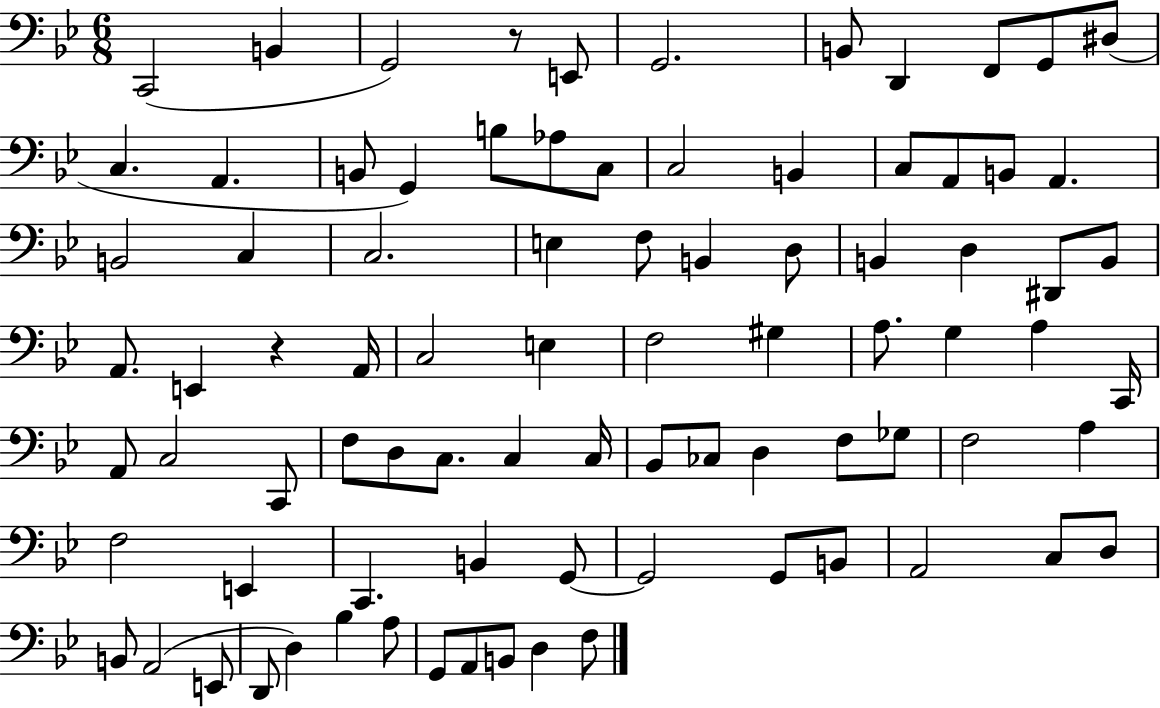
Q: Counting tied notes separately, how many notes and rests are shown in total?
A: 85